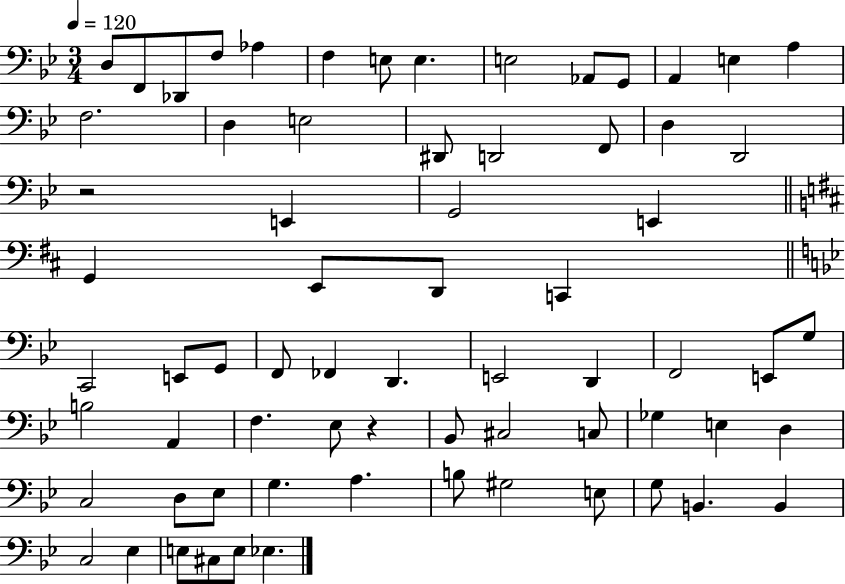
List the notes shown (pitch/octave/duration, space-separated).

D3/e F2/e Db2/e F3/e Ab3/q F3/q E3/e E3/q. E3/h Ab2/e G2/e A2/q E3/q A3/q F3/h. D3/q E3/h D#2/e D2/h F2/e D3/q D2/h R/h E2/q G2/h E2/q G2/q E2/e D2/e C2/q C2/h E2/e G2/e F2/e Fb2/q D2/q. E2/h D2/q F2/h E2/e G3/e B3/h A2/q F3/q. Eb3/e R/q Bb2/e C#3/h C3/e Gb3/q E3/q D3/q C3/h D3/e Eb3/e G3/q. A3/q. B3/e G#3/h E3/e G3/e B2/q. B2/q C3/h Eb3/q E3/e C#3/e E3/e Eb3/q.